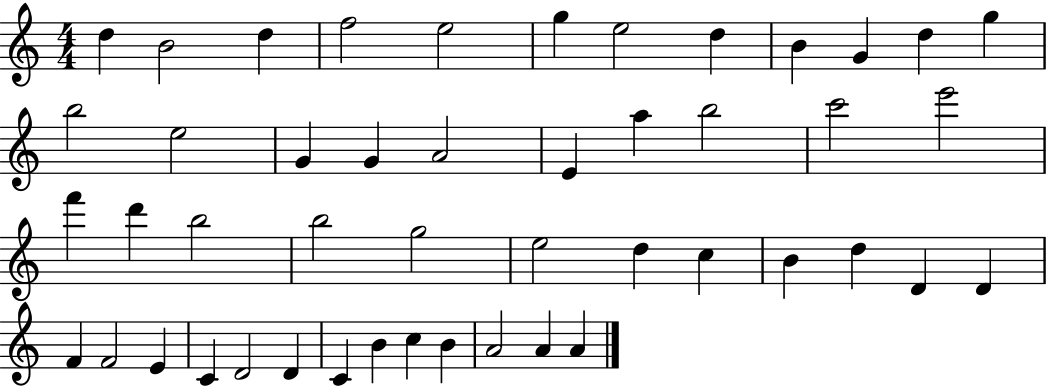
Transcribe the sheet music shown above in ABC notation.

X:1
T:
M:4/4
L:1/8
K:C
d2 B4 d2 | f4 e4 | g2 e4 d2 | B2 G2 d2 g2 |
b4 e4 | G2 G2 A4 | E2 a2 b4 | c'4 e'4 |
f'2 d'2 b4 | b4 g4 | e4 d2 c2 | B2 d2 D2 D2 |
F2 F4 E2 | C2 D4 D2 | C2 B2 c2 B2 | A4 A2 A2 |]